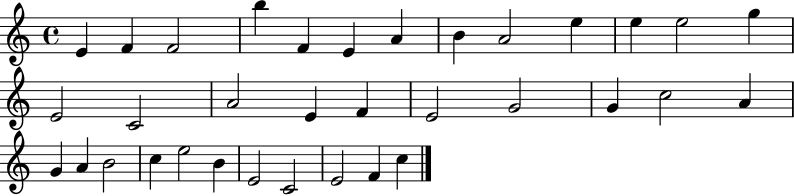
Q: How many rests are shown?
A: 0